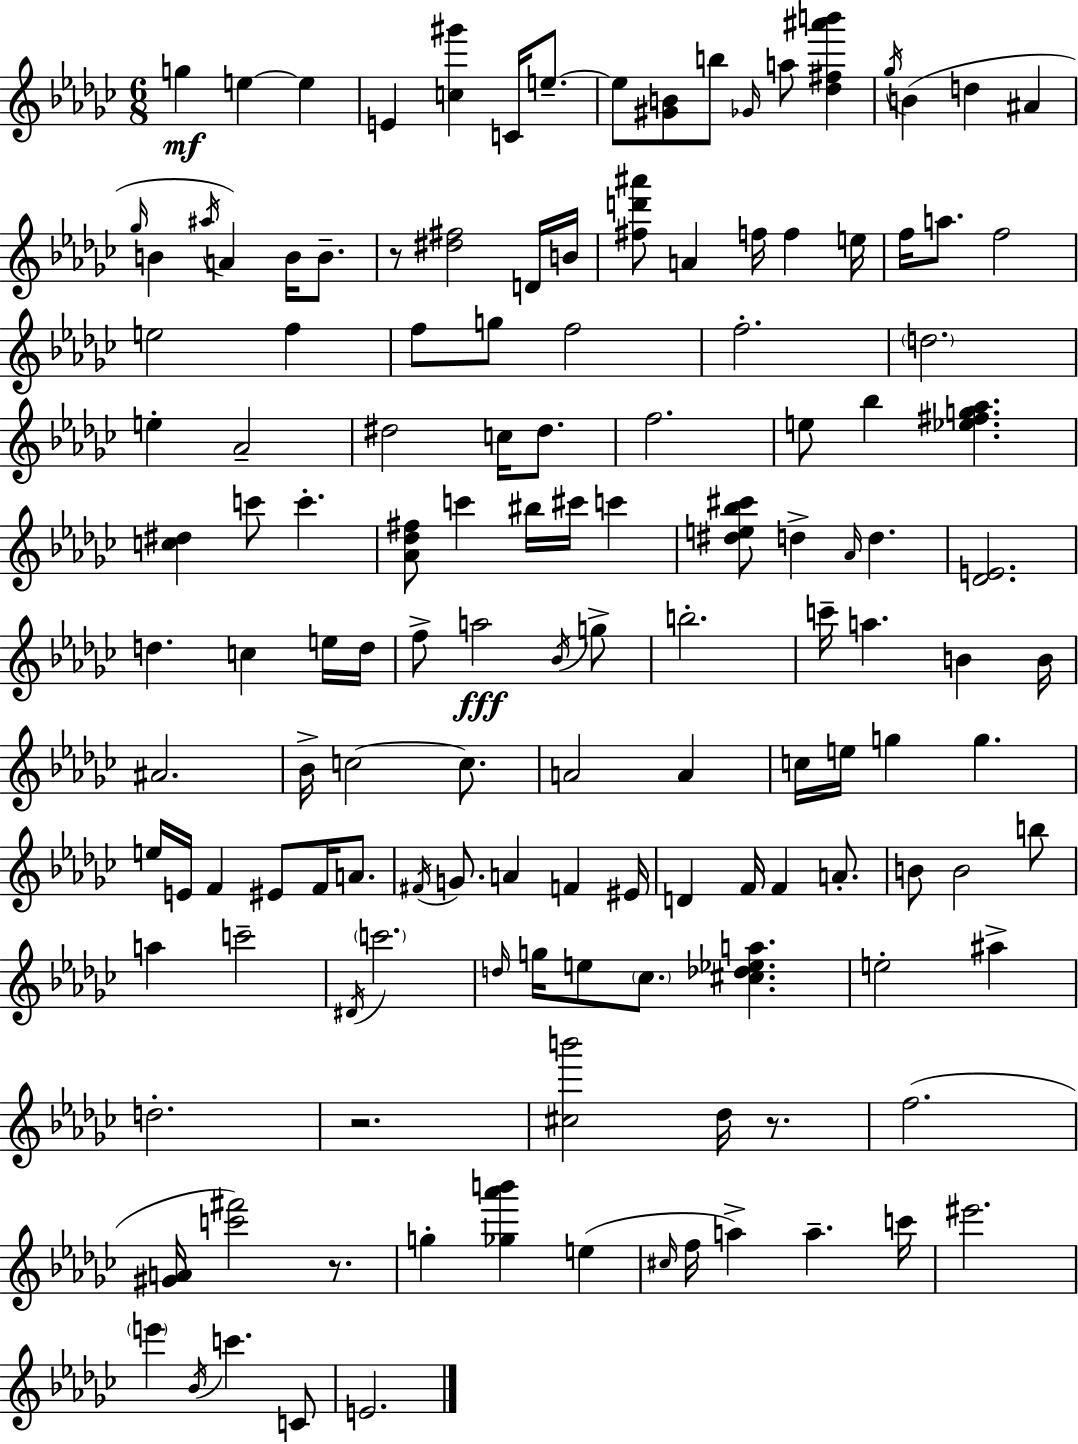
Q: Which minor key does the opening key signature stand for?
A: Eb minor